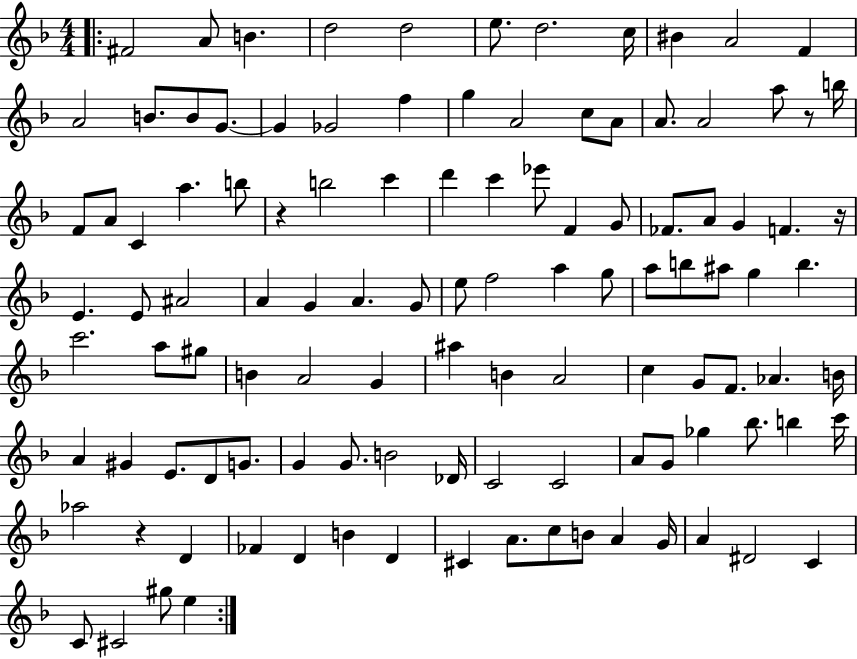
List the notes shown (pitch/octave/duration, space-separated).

F#4/h A4/e B4/q. D5/h D5/h E5/e. D5/h. C5/s B#4/q A4/h F4/q A4/h B4/e. B4/e G4/e. G4/q Gb4/h F5/q G5/q A4/h C5/e A4/e A4/e. A4/h A5/e R/e B5/s F4/e A4/e C4/q A5/q. B5/e R/q B5/h C6/q D6/q C6/q Eb6/e F4/q G4/e Fb4/e. A4/e G4/q F4/q. R/s E4/q. E4/e A#4/h A4/q G4/q A4/q. G4/e E5/e F5/h A5/q G5/e A5/e B5/e A#5/e G5/q B5/q. C6/h. A5/e G#5/e B4/q A4/h G4/q A#5/q B4/q A4/h C5/q G4/e F4/e. Ab4/q. B4/s A4/q G#4/q E4/e. D4/e G4/e. G4/q G4/e. B4/h Db4/s C4/h C4/h A4/e G4/e Gb5/q Bb5/e. B5/q C6/s Ab5/h R/q D4/q Fb4/q D4/q B4/q D4/q C#4/q A4/e. C5/e B4/e A4/q G4/s A4/q D#4/h C4/q C4/e C#4/h G#5/e E5/q